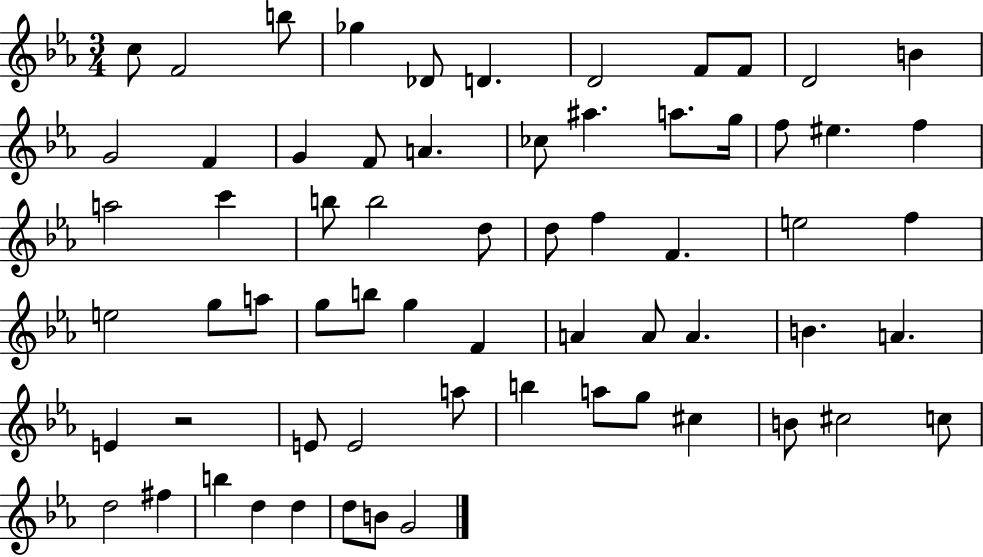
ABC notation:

X:1
T:
M:3/4
L:1/8
K:Eb
c F4 =b | _g2 _D =D3 | D4 F F | D4 =B2 |
G4 F2 | G2 F =A3 | _c ^a3 =a3/2 g/2 | f ^e3 f2 |
=a4 c'2 | =b =b4 d | d f2 F3 | =e4 f2 |
=e4 g =a | g =b g2 F2 | =A2 =A =A3 | =B3 =A3 |
=E2 z4 | =E =E4 =a | =b2 =a g ^c2 | =B ^c4 =c |
d4 ^f2 | =b2 d2 d2 | d =B G4 |]